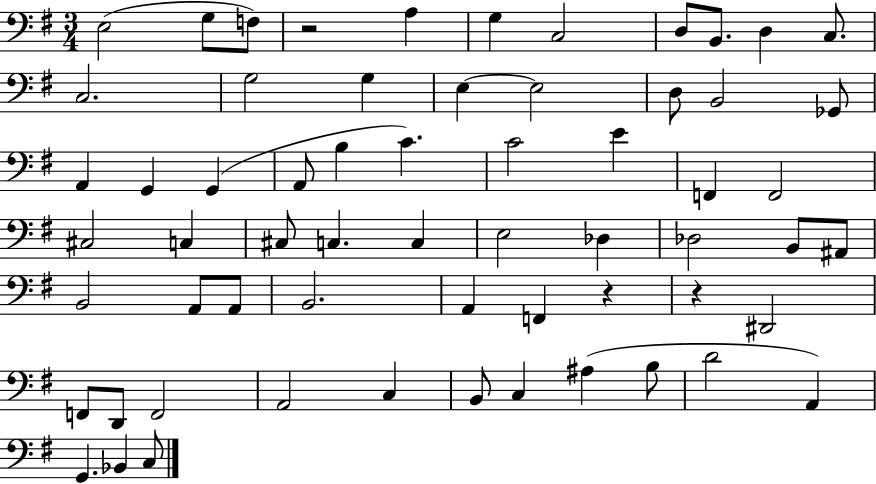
E3/h G3/e F3/e R/h A3/q G3/q C3/h D3/e B2/e. D3/q C3/e. C3/h. G3/h G3/q E3/q E3/h D3/e B2/h Gb2/e A2/q G2/q G2/q A2/e B3/q C4/q. C4/h E4/q F2/q F2/h C#3/h C3/q C#3/e C3/q. C3/q E3/h Db3/q Db3/h B2/e A#2/e B2/h A2/e A2/e B2/h. A2/q F2/q R/q R/q D#2/h F2/e D2/e F2/h A2/h C3/q B2/e C3/q A#3/q B3/e D4/h A2/q G2/q. Bb2/q C3/e